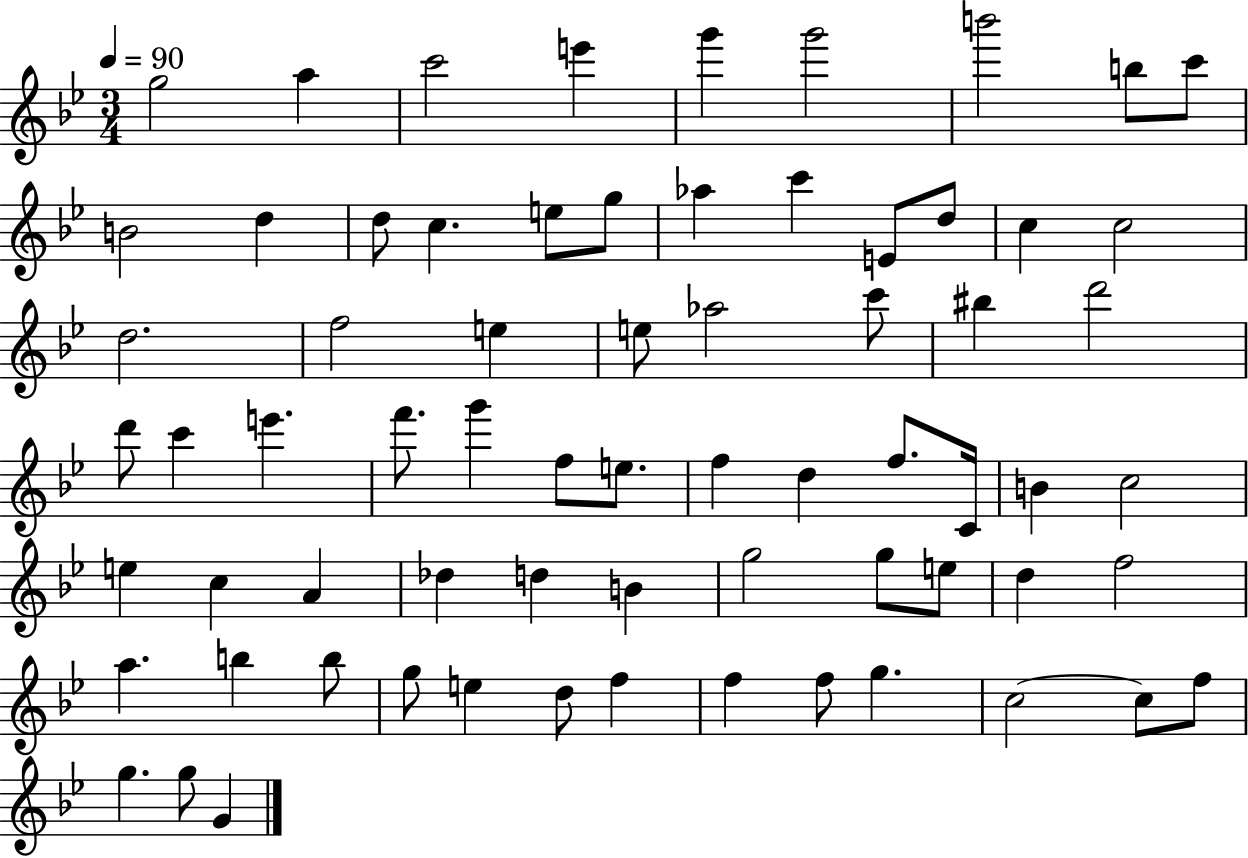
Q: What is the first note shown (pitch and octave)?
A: G5